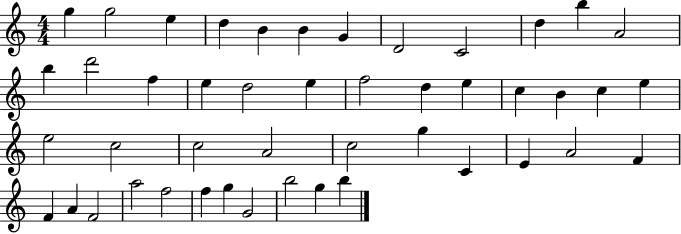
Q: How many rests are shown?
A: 0